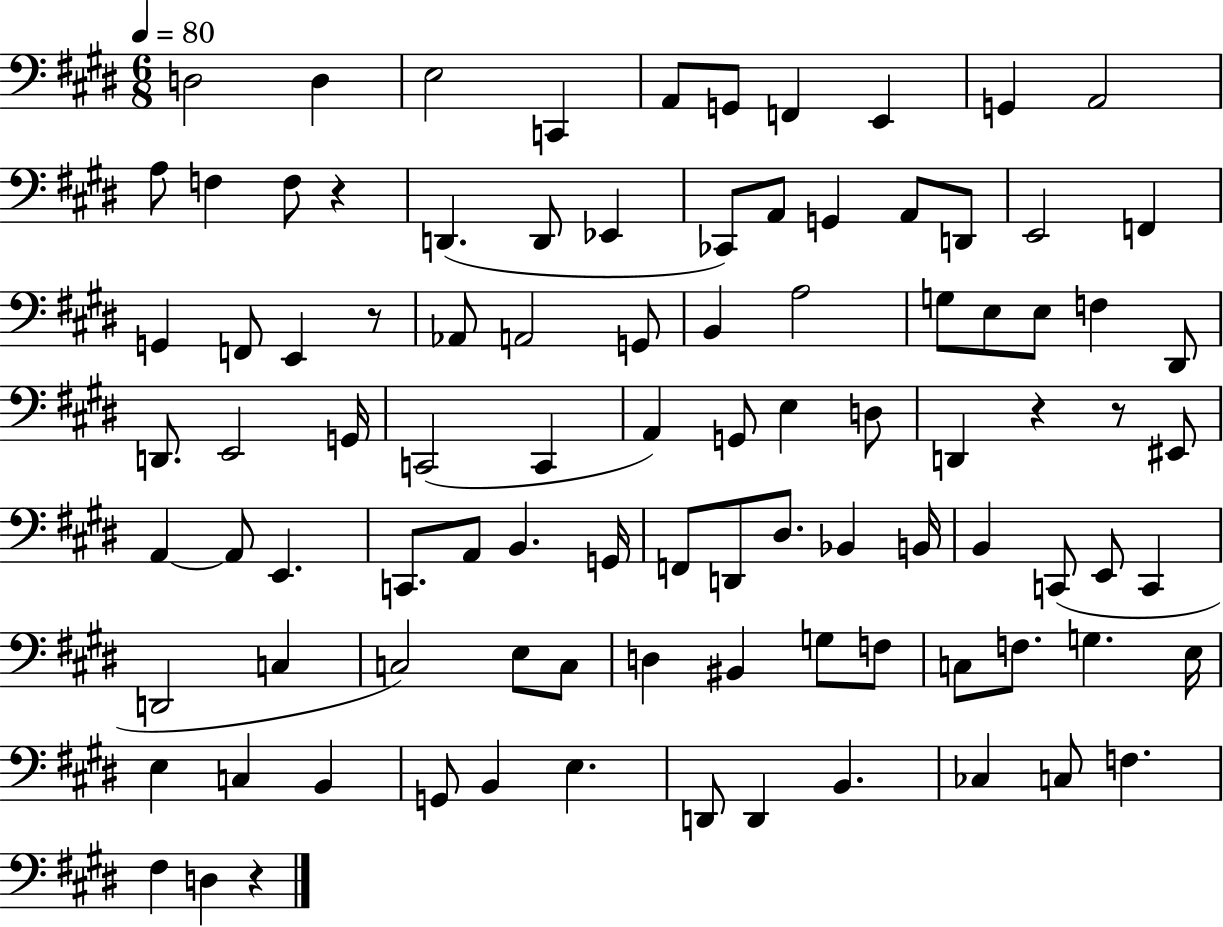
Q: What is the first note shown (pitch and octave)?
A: D3